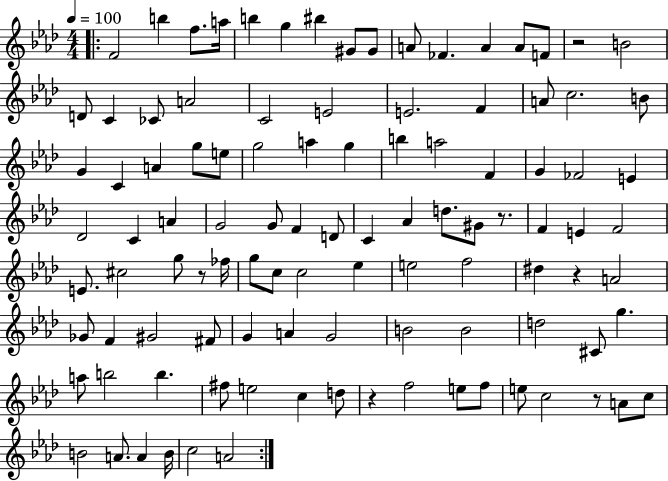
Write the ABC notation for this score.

X:1
T:
M:4/4
L:1/8
Q:1/4=100
K:Ab
|: F4 =b2 f3/2 =a/2 | =b2 g2 ^b2 ^G ^G | =A _F3 =A2 =A =F | z4 =B4 |
=D C2 _C =A4 | C4 =E4 | =E6 F2 | =A c6 =B |
G2 C2 =A2 g =e | g4 =a2 g2 | =b2 =a4 F2 | G2 _F4 =E2 |
D4 C2 =A2 | G4 G F2 =D | C2 A2 =d3/2 ^G z3/2 | F2 =E2 F4 |
=E3/2 ^c4 g z _f/2 | g c c4 e2 | =e4 f4 | ^d2 z2 =A4 |
_G F2 ^G4 ^F | G2 =A2 G4 | =B4 =B4 | =d4 ^C g3 |
=a =b4 =b3 | ^f =e4 c2 =d | z2 f4 =e f | =e c4 z =A c |
=B4 =A3/2 =A2 =B/2 | c4 =A4 :|